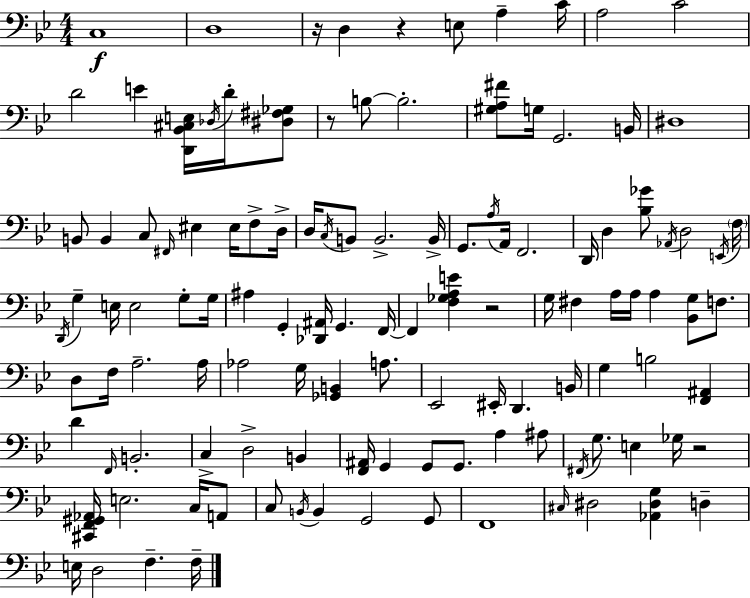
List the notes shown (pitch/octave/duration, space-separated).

C3/w D3/w R/s D3/q R/q E3/e A3/q C4/s A3/h C4/h D4/h E4/q [D2,Bb2,C#3,E3]/s {Db3/s} D4/s [D#3,F#3,Gb3]/e R/e B3/e B3/h. [G#3,A3,F#4]/e G3/s G2/h. B2/s D#3/w B2/e B2/q C3/e {F#2/s} E#3/q E#3/s F3/e D3/s D3/s {C3/s} B2/e B2/h. B2/s G2/e. {A3/s} A2/s F2/h. D2/s D3/q [Bb3,Gb4]/e {Ab2/s} D3/h {E2/s} F3/s {D2/s} G3/q E3/s E3/h G3/e G3/s A#3/q G2/q [Db2,A#2]/s G2/q. F2/s F2/q [F3,Gb3,A3,E4]/q R/h G3/s F#3/q A3/s A3/s A3/q [Bb2,G3]/e F3/e. D3/e F3/s A3/h. A3/s Ab3/h G3/s [Gb2,B2]/q A3/e. Eb2/h E#2/s D2/q. B2/s G3/q B3/h [F2,A#2]/q D4/q {F2/s} B2/h. C3/q D3/h B2/q [F2,A#2]/s G2/q G2/e G2/e. A3/q A#3/e {F#2/s} G3/e. E3/q Gb3/s R/h [C#2,F2,G#2,Ab2]/s E3/h. C3/s A2/e C3/e {B2/s} B2/q G2/h G2/e F2/w {C#3/s} D#3/h [Ab2,D#3,G3]/q D3/q E3/s D3/h F3/q. F3/s